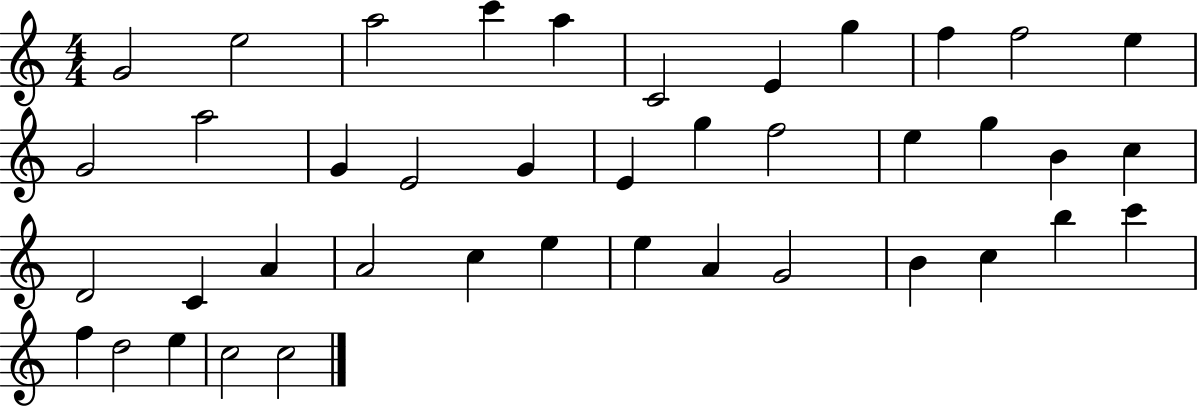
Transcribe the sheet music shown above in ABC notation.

X:1
T:
M:4/4
L:1/8
K:C
G4 e4 | a4 c'2 a2 | C4 E2 g2 | f2 f4 e2 |
G4 a4 | G2 E4 G2 | E2 g2 f4 | e2 g2 B2 c2 |
D4 C2 A2 | A4 c2 e2 | e2 A2 G4 | B2 c2 b2 c'2 |
f2 d4 e2 | c4 c4 |]